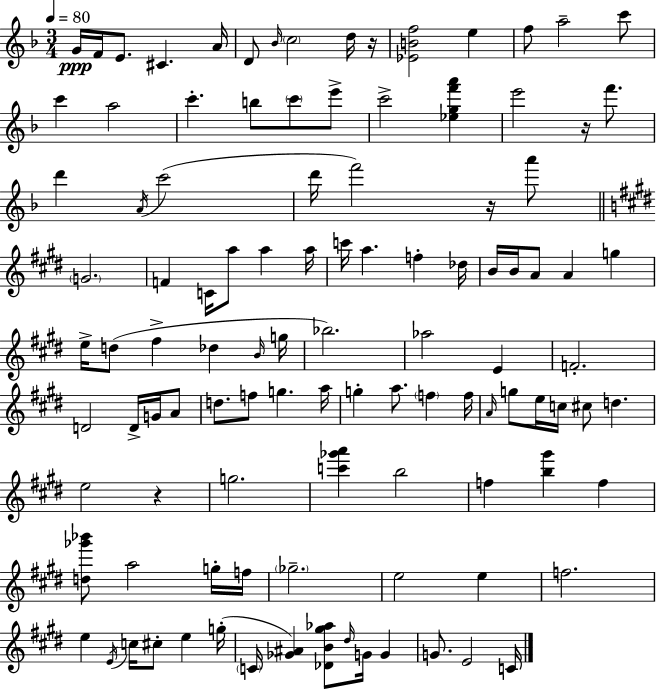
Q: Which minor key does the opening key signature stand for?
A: D minor